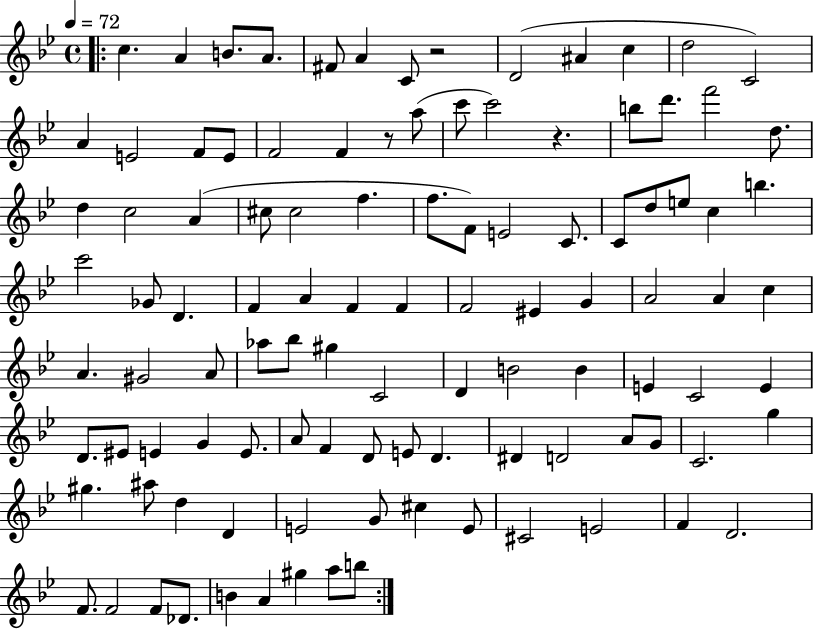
X:1
T:
M:C
L:1/8
Q:1/4=72
K:Bb
|: c3 A2 =B3/2 A3/2 | ^F A2 C z4 | (D4 ^A2 c2 | d4 C4) |
A2 =E4 F =E | F4 F2 z (a | c' c'4) z3 | =b d'3/2 f'4 d3/2 |
d2 c4 (A2 | ^c ^c4 f3 | f3/2 F) =E4 C3/2 | C d =e c2 =b3 |
c'4 _G D3 | F2 A2 F2 F2 | F4 ^E2 G2 | A4 A2 c2 |
A3 ^G4 A | _a b ^g2 C4 | D2 =B4 =B2 | =E2 C4 =E2 |
D3/2 ^E =E2 G2 =E3/2 | A F2 D =E D3 | ^D2 =D4 A G | C6 g2 |
^g3 ^a d2 D2 | =E4 G ^c2 =E | ^C4 =E4 | F2 D6 |
F3/2 F4 F _D3/2 | =B2 A2 ^g2 a =b :|